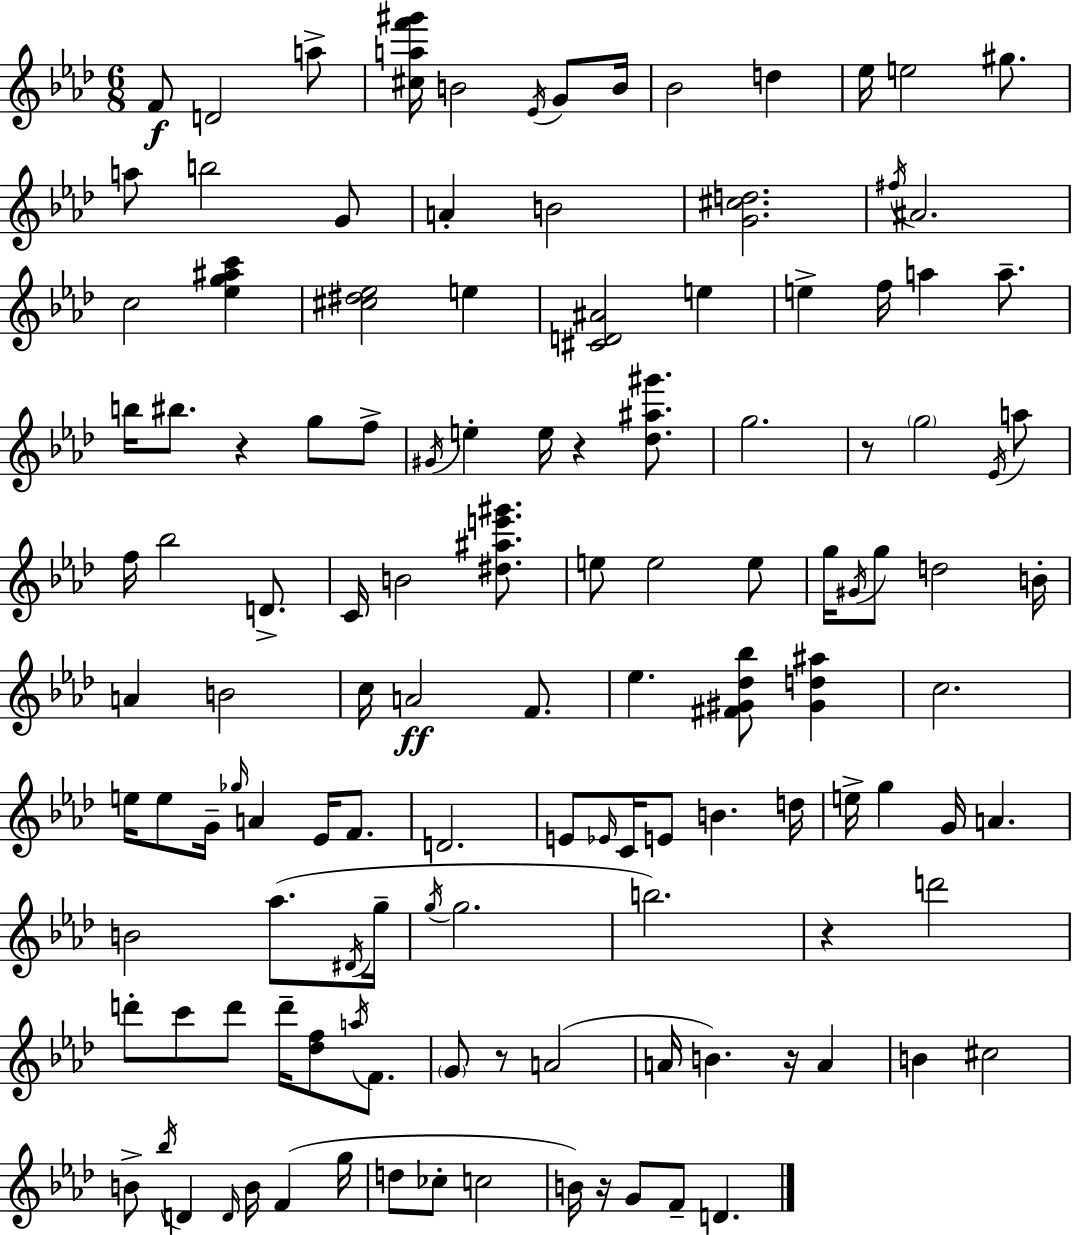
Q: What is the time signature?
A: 6/8